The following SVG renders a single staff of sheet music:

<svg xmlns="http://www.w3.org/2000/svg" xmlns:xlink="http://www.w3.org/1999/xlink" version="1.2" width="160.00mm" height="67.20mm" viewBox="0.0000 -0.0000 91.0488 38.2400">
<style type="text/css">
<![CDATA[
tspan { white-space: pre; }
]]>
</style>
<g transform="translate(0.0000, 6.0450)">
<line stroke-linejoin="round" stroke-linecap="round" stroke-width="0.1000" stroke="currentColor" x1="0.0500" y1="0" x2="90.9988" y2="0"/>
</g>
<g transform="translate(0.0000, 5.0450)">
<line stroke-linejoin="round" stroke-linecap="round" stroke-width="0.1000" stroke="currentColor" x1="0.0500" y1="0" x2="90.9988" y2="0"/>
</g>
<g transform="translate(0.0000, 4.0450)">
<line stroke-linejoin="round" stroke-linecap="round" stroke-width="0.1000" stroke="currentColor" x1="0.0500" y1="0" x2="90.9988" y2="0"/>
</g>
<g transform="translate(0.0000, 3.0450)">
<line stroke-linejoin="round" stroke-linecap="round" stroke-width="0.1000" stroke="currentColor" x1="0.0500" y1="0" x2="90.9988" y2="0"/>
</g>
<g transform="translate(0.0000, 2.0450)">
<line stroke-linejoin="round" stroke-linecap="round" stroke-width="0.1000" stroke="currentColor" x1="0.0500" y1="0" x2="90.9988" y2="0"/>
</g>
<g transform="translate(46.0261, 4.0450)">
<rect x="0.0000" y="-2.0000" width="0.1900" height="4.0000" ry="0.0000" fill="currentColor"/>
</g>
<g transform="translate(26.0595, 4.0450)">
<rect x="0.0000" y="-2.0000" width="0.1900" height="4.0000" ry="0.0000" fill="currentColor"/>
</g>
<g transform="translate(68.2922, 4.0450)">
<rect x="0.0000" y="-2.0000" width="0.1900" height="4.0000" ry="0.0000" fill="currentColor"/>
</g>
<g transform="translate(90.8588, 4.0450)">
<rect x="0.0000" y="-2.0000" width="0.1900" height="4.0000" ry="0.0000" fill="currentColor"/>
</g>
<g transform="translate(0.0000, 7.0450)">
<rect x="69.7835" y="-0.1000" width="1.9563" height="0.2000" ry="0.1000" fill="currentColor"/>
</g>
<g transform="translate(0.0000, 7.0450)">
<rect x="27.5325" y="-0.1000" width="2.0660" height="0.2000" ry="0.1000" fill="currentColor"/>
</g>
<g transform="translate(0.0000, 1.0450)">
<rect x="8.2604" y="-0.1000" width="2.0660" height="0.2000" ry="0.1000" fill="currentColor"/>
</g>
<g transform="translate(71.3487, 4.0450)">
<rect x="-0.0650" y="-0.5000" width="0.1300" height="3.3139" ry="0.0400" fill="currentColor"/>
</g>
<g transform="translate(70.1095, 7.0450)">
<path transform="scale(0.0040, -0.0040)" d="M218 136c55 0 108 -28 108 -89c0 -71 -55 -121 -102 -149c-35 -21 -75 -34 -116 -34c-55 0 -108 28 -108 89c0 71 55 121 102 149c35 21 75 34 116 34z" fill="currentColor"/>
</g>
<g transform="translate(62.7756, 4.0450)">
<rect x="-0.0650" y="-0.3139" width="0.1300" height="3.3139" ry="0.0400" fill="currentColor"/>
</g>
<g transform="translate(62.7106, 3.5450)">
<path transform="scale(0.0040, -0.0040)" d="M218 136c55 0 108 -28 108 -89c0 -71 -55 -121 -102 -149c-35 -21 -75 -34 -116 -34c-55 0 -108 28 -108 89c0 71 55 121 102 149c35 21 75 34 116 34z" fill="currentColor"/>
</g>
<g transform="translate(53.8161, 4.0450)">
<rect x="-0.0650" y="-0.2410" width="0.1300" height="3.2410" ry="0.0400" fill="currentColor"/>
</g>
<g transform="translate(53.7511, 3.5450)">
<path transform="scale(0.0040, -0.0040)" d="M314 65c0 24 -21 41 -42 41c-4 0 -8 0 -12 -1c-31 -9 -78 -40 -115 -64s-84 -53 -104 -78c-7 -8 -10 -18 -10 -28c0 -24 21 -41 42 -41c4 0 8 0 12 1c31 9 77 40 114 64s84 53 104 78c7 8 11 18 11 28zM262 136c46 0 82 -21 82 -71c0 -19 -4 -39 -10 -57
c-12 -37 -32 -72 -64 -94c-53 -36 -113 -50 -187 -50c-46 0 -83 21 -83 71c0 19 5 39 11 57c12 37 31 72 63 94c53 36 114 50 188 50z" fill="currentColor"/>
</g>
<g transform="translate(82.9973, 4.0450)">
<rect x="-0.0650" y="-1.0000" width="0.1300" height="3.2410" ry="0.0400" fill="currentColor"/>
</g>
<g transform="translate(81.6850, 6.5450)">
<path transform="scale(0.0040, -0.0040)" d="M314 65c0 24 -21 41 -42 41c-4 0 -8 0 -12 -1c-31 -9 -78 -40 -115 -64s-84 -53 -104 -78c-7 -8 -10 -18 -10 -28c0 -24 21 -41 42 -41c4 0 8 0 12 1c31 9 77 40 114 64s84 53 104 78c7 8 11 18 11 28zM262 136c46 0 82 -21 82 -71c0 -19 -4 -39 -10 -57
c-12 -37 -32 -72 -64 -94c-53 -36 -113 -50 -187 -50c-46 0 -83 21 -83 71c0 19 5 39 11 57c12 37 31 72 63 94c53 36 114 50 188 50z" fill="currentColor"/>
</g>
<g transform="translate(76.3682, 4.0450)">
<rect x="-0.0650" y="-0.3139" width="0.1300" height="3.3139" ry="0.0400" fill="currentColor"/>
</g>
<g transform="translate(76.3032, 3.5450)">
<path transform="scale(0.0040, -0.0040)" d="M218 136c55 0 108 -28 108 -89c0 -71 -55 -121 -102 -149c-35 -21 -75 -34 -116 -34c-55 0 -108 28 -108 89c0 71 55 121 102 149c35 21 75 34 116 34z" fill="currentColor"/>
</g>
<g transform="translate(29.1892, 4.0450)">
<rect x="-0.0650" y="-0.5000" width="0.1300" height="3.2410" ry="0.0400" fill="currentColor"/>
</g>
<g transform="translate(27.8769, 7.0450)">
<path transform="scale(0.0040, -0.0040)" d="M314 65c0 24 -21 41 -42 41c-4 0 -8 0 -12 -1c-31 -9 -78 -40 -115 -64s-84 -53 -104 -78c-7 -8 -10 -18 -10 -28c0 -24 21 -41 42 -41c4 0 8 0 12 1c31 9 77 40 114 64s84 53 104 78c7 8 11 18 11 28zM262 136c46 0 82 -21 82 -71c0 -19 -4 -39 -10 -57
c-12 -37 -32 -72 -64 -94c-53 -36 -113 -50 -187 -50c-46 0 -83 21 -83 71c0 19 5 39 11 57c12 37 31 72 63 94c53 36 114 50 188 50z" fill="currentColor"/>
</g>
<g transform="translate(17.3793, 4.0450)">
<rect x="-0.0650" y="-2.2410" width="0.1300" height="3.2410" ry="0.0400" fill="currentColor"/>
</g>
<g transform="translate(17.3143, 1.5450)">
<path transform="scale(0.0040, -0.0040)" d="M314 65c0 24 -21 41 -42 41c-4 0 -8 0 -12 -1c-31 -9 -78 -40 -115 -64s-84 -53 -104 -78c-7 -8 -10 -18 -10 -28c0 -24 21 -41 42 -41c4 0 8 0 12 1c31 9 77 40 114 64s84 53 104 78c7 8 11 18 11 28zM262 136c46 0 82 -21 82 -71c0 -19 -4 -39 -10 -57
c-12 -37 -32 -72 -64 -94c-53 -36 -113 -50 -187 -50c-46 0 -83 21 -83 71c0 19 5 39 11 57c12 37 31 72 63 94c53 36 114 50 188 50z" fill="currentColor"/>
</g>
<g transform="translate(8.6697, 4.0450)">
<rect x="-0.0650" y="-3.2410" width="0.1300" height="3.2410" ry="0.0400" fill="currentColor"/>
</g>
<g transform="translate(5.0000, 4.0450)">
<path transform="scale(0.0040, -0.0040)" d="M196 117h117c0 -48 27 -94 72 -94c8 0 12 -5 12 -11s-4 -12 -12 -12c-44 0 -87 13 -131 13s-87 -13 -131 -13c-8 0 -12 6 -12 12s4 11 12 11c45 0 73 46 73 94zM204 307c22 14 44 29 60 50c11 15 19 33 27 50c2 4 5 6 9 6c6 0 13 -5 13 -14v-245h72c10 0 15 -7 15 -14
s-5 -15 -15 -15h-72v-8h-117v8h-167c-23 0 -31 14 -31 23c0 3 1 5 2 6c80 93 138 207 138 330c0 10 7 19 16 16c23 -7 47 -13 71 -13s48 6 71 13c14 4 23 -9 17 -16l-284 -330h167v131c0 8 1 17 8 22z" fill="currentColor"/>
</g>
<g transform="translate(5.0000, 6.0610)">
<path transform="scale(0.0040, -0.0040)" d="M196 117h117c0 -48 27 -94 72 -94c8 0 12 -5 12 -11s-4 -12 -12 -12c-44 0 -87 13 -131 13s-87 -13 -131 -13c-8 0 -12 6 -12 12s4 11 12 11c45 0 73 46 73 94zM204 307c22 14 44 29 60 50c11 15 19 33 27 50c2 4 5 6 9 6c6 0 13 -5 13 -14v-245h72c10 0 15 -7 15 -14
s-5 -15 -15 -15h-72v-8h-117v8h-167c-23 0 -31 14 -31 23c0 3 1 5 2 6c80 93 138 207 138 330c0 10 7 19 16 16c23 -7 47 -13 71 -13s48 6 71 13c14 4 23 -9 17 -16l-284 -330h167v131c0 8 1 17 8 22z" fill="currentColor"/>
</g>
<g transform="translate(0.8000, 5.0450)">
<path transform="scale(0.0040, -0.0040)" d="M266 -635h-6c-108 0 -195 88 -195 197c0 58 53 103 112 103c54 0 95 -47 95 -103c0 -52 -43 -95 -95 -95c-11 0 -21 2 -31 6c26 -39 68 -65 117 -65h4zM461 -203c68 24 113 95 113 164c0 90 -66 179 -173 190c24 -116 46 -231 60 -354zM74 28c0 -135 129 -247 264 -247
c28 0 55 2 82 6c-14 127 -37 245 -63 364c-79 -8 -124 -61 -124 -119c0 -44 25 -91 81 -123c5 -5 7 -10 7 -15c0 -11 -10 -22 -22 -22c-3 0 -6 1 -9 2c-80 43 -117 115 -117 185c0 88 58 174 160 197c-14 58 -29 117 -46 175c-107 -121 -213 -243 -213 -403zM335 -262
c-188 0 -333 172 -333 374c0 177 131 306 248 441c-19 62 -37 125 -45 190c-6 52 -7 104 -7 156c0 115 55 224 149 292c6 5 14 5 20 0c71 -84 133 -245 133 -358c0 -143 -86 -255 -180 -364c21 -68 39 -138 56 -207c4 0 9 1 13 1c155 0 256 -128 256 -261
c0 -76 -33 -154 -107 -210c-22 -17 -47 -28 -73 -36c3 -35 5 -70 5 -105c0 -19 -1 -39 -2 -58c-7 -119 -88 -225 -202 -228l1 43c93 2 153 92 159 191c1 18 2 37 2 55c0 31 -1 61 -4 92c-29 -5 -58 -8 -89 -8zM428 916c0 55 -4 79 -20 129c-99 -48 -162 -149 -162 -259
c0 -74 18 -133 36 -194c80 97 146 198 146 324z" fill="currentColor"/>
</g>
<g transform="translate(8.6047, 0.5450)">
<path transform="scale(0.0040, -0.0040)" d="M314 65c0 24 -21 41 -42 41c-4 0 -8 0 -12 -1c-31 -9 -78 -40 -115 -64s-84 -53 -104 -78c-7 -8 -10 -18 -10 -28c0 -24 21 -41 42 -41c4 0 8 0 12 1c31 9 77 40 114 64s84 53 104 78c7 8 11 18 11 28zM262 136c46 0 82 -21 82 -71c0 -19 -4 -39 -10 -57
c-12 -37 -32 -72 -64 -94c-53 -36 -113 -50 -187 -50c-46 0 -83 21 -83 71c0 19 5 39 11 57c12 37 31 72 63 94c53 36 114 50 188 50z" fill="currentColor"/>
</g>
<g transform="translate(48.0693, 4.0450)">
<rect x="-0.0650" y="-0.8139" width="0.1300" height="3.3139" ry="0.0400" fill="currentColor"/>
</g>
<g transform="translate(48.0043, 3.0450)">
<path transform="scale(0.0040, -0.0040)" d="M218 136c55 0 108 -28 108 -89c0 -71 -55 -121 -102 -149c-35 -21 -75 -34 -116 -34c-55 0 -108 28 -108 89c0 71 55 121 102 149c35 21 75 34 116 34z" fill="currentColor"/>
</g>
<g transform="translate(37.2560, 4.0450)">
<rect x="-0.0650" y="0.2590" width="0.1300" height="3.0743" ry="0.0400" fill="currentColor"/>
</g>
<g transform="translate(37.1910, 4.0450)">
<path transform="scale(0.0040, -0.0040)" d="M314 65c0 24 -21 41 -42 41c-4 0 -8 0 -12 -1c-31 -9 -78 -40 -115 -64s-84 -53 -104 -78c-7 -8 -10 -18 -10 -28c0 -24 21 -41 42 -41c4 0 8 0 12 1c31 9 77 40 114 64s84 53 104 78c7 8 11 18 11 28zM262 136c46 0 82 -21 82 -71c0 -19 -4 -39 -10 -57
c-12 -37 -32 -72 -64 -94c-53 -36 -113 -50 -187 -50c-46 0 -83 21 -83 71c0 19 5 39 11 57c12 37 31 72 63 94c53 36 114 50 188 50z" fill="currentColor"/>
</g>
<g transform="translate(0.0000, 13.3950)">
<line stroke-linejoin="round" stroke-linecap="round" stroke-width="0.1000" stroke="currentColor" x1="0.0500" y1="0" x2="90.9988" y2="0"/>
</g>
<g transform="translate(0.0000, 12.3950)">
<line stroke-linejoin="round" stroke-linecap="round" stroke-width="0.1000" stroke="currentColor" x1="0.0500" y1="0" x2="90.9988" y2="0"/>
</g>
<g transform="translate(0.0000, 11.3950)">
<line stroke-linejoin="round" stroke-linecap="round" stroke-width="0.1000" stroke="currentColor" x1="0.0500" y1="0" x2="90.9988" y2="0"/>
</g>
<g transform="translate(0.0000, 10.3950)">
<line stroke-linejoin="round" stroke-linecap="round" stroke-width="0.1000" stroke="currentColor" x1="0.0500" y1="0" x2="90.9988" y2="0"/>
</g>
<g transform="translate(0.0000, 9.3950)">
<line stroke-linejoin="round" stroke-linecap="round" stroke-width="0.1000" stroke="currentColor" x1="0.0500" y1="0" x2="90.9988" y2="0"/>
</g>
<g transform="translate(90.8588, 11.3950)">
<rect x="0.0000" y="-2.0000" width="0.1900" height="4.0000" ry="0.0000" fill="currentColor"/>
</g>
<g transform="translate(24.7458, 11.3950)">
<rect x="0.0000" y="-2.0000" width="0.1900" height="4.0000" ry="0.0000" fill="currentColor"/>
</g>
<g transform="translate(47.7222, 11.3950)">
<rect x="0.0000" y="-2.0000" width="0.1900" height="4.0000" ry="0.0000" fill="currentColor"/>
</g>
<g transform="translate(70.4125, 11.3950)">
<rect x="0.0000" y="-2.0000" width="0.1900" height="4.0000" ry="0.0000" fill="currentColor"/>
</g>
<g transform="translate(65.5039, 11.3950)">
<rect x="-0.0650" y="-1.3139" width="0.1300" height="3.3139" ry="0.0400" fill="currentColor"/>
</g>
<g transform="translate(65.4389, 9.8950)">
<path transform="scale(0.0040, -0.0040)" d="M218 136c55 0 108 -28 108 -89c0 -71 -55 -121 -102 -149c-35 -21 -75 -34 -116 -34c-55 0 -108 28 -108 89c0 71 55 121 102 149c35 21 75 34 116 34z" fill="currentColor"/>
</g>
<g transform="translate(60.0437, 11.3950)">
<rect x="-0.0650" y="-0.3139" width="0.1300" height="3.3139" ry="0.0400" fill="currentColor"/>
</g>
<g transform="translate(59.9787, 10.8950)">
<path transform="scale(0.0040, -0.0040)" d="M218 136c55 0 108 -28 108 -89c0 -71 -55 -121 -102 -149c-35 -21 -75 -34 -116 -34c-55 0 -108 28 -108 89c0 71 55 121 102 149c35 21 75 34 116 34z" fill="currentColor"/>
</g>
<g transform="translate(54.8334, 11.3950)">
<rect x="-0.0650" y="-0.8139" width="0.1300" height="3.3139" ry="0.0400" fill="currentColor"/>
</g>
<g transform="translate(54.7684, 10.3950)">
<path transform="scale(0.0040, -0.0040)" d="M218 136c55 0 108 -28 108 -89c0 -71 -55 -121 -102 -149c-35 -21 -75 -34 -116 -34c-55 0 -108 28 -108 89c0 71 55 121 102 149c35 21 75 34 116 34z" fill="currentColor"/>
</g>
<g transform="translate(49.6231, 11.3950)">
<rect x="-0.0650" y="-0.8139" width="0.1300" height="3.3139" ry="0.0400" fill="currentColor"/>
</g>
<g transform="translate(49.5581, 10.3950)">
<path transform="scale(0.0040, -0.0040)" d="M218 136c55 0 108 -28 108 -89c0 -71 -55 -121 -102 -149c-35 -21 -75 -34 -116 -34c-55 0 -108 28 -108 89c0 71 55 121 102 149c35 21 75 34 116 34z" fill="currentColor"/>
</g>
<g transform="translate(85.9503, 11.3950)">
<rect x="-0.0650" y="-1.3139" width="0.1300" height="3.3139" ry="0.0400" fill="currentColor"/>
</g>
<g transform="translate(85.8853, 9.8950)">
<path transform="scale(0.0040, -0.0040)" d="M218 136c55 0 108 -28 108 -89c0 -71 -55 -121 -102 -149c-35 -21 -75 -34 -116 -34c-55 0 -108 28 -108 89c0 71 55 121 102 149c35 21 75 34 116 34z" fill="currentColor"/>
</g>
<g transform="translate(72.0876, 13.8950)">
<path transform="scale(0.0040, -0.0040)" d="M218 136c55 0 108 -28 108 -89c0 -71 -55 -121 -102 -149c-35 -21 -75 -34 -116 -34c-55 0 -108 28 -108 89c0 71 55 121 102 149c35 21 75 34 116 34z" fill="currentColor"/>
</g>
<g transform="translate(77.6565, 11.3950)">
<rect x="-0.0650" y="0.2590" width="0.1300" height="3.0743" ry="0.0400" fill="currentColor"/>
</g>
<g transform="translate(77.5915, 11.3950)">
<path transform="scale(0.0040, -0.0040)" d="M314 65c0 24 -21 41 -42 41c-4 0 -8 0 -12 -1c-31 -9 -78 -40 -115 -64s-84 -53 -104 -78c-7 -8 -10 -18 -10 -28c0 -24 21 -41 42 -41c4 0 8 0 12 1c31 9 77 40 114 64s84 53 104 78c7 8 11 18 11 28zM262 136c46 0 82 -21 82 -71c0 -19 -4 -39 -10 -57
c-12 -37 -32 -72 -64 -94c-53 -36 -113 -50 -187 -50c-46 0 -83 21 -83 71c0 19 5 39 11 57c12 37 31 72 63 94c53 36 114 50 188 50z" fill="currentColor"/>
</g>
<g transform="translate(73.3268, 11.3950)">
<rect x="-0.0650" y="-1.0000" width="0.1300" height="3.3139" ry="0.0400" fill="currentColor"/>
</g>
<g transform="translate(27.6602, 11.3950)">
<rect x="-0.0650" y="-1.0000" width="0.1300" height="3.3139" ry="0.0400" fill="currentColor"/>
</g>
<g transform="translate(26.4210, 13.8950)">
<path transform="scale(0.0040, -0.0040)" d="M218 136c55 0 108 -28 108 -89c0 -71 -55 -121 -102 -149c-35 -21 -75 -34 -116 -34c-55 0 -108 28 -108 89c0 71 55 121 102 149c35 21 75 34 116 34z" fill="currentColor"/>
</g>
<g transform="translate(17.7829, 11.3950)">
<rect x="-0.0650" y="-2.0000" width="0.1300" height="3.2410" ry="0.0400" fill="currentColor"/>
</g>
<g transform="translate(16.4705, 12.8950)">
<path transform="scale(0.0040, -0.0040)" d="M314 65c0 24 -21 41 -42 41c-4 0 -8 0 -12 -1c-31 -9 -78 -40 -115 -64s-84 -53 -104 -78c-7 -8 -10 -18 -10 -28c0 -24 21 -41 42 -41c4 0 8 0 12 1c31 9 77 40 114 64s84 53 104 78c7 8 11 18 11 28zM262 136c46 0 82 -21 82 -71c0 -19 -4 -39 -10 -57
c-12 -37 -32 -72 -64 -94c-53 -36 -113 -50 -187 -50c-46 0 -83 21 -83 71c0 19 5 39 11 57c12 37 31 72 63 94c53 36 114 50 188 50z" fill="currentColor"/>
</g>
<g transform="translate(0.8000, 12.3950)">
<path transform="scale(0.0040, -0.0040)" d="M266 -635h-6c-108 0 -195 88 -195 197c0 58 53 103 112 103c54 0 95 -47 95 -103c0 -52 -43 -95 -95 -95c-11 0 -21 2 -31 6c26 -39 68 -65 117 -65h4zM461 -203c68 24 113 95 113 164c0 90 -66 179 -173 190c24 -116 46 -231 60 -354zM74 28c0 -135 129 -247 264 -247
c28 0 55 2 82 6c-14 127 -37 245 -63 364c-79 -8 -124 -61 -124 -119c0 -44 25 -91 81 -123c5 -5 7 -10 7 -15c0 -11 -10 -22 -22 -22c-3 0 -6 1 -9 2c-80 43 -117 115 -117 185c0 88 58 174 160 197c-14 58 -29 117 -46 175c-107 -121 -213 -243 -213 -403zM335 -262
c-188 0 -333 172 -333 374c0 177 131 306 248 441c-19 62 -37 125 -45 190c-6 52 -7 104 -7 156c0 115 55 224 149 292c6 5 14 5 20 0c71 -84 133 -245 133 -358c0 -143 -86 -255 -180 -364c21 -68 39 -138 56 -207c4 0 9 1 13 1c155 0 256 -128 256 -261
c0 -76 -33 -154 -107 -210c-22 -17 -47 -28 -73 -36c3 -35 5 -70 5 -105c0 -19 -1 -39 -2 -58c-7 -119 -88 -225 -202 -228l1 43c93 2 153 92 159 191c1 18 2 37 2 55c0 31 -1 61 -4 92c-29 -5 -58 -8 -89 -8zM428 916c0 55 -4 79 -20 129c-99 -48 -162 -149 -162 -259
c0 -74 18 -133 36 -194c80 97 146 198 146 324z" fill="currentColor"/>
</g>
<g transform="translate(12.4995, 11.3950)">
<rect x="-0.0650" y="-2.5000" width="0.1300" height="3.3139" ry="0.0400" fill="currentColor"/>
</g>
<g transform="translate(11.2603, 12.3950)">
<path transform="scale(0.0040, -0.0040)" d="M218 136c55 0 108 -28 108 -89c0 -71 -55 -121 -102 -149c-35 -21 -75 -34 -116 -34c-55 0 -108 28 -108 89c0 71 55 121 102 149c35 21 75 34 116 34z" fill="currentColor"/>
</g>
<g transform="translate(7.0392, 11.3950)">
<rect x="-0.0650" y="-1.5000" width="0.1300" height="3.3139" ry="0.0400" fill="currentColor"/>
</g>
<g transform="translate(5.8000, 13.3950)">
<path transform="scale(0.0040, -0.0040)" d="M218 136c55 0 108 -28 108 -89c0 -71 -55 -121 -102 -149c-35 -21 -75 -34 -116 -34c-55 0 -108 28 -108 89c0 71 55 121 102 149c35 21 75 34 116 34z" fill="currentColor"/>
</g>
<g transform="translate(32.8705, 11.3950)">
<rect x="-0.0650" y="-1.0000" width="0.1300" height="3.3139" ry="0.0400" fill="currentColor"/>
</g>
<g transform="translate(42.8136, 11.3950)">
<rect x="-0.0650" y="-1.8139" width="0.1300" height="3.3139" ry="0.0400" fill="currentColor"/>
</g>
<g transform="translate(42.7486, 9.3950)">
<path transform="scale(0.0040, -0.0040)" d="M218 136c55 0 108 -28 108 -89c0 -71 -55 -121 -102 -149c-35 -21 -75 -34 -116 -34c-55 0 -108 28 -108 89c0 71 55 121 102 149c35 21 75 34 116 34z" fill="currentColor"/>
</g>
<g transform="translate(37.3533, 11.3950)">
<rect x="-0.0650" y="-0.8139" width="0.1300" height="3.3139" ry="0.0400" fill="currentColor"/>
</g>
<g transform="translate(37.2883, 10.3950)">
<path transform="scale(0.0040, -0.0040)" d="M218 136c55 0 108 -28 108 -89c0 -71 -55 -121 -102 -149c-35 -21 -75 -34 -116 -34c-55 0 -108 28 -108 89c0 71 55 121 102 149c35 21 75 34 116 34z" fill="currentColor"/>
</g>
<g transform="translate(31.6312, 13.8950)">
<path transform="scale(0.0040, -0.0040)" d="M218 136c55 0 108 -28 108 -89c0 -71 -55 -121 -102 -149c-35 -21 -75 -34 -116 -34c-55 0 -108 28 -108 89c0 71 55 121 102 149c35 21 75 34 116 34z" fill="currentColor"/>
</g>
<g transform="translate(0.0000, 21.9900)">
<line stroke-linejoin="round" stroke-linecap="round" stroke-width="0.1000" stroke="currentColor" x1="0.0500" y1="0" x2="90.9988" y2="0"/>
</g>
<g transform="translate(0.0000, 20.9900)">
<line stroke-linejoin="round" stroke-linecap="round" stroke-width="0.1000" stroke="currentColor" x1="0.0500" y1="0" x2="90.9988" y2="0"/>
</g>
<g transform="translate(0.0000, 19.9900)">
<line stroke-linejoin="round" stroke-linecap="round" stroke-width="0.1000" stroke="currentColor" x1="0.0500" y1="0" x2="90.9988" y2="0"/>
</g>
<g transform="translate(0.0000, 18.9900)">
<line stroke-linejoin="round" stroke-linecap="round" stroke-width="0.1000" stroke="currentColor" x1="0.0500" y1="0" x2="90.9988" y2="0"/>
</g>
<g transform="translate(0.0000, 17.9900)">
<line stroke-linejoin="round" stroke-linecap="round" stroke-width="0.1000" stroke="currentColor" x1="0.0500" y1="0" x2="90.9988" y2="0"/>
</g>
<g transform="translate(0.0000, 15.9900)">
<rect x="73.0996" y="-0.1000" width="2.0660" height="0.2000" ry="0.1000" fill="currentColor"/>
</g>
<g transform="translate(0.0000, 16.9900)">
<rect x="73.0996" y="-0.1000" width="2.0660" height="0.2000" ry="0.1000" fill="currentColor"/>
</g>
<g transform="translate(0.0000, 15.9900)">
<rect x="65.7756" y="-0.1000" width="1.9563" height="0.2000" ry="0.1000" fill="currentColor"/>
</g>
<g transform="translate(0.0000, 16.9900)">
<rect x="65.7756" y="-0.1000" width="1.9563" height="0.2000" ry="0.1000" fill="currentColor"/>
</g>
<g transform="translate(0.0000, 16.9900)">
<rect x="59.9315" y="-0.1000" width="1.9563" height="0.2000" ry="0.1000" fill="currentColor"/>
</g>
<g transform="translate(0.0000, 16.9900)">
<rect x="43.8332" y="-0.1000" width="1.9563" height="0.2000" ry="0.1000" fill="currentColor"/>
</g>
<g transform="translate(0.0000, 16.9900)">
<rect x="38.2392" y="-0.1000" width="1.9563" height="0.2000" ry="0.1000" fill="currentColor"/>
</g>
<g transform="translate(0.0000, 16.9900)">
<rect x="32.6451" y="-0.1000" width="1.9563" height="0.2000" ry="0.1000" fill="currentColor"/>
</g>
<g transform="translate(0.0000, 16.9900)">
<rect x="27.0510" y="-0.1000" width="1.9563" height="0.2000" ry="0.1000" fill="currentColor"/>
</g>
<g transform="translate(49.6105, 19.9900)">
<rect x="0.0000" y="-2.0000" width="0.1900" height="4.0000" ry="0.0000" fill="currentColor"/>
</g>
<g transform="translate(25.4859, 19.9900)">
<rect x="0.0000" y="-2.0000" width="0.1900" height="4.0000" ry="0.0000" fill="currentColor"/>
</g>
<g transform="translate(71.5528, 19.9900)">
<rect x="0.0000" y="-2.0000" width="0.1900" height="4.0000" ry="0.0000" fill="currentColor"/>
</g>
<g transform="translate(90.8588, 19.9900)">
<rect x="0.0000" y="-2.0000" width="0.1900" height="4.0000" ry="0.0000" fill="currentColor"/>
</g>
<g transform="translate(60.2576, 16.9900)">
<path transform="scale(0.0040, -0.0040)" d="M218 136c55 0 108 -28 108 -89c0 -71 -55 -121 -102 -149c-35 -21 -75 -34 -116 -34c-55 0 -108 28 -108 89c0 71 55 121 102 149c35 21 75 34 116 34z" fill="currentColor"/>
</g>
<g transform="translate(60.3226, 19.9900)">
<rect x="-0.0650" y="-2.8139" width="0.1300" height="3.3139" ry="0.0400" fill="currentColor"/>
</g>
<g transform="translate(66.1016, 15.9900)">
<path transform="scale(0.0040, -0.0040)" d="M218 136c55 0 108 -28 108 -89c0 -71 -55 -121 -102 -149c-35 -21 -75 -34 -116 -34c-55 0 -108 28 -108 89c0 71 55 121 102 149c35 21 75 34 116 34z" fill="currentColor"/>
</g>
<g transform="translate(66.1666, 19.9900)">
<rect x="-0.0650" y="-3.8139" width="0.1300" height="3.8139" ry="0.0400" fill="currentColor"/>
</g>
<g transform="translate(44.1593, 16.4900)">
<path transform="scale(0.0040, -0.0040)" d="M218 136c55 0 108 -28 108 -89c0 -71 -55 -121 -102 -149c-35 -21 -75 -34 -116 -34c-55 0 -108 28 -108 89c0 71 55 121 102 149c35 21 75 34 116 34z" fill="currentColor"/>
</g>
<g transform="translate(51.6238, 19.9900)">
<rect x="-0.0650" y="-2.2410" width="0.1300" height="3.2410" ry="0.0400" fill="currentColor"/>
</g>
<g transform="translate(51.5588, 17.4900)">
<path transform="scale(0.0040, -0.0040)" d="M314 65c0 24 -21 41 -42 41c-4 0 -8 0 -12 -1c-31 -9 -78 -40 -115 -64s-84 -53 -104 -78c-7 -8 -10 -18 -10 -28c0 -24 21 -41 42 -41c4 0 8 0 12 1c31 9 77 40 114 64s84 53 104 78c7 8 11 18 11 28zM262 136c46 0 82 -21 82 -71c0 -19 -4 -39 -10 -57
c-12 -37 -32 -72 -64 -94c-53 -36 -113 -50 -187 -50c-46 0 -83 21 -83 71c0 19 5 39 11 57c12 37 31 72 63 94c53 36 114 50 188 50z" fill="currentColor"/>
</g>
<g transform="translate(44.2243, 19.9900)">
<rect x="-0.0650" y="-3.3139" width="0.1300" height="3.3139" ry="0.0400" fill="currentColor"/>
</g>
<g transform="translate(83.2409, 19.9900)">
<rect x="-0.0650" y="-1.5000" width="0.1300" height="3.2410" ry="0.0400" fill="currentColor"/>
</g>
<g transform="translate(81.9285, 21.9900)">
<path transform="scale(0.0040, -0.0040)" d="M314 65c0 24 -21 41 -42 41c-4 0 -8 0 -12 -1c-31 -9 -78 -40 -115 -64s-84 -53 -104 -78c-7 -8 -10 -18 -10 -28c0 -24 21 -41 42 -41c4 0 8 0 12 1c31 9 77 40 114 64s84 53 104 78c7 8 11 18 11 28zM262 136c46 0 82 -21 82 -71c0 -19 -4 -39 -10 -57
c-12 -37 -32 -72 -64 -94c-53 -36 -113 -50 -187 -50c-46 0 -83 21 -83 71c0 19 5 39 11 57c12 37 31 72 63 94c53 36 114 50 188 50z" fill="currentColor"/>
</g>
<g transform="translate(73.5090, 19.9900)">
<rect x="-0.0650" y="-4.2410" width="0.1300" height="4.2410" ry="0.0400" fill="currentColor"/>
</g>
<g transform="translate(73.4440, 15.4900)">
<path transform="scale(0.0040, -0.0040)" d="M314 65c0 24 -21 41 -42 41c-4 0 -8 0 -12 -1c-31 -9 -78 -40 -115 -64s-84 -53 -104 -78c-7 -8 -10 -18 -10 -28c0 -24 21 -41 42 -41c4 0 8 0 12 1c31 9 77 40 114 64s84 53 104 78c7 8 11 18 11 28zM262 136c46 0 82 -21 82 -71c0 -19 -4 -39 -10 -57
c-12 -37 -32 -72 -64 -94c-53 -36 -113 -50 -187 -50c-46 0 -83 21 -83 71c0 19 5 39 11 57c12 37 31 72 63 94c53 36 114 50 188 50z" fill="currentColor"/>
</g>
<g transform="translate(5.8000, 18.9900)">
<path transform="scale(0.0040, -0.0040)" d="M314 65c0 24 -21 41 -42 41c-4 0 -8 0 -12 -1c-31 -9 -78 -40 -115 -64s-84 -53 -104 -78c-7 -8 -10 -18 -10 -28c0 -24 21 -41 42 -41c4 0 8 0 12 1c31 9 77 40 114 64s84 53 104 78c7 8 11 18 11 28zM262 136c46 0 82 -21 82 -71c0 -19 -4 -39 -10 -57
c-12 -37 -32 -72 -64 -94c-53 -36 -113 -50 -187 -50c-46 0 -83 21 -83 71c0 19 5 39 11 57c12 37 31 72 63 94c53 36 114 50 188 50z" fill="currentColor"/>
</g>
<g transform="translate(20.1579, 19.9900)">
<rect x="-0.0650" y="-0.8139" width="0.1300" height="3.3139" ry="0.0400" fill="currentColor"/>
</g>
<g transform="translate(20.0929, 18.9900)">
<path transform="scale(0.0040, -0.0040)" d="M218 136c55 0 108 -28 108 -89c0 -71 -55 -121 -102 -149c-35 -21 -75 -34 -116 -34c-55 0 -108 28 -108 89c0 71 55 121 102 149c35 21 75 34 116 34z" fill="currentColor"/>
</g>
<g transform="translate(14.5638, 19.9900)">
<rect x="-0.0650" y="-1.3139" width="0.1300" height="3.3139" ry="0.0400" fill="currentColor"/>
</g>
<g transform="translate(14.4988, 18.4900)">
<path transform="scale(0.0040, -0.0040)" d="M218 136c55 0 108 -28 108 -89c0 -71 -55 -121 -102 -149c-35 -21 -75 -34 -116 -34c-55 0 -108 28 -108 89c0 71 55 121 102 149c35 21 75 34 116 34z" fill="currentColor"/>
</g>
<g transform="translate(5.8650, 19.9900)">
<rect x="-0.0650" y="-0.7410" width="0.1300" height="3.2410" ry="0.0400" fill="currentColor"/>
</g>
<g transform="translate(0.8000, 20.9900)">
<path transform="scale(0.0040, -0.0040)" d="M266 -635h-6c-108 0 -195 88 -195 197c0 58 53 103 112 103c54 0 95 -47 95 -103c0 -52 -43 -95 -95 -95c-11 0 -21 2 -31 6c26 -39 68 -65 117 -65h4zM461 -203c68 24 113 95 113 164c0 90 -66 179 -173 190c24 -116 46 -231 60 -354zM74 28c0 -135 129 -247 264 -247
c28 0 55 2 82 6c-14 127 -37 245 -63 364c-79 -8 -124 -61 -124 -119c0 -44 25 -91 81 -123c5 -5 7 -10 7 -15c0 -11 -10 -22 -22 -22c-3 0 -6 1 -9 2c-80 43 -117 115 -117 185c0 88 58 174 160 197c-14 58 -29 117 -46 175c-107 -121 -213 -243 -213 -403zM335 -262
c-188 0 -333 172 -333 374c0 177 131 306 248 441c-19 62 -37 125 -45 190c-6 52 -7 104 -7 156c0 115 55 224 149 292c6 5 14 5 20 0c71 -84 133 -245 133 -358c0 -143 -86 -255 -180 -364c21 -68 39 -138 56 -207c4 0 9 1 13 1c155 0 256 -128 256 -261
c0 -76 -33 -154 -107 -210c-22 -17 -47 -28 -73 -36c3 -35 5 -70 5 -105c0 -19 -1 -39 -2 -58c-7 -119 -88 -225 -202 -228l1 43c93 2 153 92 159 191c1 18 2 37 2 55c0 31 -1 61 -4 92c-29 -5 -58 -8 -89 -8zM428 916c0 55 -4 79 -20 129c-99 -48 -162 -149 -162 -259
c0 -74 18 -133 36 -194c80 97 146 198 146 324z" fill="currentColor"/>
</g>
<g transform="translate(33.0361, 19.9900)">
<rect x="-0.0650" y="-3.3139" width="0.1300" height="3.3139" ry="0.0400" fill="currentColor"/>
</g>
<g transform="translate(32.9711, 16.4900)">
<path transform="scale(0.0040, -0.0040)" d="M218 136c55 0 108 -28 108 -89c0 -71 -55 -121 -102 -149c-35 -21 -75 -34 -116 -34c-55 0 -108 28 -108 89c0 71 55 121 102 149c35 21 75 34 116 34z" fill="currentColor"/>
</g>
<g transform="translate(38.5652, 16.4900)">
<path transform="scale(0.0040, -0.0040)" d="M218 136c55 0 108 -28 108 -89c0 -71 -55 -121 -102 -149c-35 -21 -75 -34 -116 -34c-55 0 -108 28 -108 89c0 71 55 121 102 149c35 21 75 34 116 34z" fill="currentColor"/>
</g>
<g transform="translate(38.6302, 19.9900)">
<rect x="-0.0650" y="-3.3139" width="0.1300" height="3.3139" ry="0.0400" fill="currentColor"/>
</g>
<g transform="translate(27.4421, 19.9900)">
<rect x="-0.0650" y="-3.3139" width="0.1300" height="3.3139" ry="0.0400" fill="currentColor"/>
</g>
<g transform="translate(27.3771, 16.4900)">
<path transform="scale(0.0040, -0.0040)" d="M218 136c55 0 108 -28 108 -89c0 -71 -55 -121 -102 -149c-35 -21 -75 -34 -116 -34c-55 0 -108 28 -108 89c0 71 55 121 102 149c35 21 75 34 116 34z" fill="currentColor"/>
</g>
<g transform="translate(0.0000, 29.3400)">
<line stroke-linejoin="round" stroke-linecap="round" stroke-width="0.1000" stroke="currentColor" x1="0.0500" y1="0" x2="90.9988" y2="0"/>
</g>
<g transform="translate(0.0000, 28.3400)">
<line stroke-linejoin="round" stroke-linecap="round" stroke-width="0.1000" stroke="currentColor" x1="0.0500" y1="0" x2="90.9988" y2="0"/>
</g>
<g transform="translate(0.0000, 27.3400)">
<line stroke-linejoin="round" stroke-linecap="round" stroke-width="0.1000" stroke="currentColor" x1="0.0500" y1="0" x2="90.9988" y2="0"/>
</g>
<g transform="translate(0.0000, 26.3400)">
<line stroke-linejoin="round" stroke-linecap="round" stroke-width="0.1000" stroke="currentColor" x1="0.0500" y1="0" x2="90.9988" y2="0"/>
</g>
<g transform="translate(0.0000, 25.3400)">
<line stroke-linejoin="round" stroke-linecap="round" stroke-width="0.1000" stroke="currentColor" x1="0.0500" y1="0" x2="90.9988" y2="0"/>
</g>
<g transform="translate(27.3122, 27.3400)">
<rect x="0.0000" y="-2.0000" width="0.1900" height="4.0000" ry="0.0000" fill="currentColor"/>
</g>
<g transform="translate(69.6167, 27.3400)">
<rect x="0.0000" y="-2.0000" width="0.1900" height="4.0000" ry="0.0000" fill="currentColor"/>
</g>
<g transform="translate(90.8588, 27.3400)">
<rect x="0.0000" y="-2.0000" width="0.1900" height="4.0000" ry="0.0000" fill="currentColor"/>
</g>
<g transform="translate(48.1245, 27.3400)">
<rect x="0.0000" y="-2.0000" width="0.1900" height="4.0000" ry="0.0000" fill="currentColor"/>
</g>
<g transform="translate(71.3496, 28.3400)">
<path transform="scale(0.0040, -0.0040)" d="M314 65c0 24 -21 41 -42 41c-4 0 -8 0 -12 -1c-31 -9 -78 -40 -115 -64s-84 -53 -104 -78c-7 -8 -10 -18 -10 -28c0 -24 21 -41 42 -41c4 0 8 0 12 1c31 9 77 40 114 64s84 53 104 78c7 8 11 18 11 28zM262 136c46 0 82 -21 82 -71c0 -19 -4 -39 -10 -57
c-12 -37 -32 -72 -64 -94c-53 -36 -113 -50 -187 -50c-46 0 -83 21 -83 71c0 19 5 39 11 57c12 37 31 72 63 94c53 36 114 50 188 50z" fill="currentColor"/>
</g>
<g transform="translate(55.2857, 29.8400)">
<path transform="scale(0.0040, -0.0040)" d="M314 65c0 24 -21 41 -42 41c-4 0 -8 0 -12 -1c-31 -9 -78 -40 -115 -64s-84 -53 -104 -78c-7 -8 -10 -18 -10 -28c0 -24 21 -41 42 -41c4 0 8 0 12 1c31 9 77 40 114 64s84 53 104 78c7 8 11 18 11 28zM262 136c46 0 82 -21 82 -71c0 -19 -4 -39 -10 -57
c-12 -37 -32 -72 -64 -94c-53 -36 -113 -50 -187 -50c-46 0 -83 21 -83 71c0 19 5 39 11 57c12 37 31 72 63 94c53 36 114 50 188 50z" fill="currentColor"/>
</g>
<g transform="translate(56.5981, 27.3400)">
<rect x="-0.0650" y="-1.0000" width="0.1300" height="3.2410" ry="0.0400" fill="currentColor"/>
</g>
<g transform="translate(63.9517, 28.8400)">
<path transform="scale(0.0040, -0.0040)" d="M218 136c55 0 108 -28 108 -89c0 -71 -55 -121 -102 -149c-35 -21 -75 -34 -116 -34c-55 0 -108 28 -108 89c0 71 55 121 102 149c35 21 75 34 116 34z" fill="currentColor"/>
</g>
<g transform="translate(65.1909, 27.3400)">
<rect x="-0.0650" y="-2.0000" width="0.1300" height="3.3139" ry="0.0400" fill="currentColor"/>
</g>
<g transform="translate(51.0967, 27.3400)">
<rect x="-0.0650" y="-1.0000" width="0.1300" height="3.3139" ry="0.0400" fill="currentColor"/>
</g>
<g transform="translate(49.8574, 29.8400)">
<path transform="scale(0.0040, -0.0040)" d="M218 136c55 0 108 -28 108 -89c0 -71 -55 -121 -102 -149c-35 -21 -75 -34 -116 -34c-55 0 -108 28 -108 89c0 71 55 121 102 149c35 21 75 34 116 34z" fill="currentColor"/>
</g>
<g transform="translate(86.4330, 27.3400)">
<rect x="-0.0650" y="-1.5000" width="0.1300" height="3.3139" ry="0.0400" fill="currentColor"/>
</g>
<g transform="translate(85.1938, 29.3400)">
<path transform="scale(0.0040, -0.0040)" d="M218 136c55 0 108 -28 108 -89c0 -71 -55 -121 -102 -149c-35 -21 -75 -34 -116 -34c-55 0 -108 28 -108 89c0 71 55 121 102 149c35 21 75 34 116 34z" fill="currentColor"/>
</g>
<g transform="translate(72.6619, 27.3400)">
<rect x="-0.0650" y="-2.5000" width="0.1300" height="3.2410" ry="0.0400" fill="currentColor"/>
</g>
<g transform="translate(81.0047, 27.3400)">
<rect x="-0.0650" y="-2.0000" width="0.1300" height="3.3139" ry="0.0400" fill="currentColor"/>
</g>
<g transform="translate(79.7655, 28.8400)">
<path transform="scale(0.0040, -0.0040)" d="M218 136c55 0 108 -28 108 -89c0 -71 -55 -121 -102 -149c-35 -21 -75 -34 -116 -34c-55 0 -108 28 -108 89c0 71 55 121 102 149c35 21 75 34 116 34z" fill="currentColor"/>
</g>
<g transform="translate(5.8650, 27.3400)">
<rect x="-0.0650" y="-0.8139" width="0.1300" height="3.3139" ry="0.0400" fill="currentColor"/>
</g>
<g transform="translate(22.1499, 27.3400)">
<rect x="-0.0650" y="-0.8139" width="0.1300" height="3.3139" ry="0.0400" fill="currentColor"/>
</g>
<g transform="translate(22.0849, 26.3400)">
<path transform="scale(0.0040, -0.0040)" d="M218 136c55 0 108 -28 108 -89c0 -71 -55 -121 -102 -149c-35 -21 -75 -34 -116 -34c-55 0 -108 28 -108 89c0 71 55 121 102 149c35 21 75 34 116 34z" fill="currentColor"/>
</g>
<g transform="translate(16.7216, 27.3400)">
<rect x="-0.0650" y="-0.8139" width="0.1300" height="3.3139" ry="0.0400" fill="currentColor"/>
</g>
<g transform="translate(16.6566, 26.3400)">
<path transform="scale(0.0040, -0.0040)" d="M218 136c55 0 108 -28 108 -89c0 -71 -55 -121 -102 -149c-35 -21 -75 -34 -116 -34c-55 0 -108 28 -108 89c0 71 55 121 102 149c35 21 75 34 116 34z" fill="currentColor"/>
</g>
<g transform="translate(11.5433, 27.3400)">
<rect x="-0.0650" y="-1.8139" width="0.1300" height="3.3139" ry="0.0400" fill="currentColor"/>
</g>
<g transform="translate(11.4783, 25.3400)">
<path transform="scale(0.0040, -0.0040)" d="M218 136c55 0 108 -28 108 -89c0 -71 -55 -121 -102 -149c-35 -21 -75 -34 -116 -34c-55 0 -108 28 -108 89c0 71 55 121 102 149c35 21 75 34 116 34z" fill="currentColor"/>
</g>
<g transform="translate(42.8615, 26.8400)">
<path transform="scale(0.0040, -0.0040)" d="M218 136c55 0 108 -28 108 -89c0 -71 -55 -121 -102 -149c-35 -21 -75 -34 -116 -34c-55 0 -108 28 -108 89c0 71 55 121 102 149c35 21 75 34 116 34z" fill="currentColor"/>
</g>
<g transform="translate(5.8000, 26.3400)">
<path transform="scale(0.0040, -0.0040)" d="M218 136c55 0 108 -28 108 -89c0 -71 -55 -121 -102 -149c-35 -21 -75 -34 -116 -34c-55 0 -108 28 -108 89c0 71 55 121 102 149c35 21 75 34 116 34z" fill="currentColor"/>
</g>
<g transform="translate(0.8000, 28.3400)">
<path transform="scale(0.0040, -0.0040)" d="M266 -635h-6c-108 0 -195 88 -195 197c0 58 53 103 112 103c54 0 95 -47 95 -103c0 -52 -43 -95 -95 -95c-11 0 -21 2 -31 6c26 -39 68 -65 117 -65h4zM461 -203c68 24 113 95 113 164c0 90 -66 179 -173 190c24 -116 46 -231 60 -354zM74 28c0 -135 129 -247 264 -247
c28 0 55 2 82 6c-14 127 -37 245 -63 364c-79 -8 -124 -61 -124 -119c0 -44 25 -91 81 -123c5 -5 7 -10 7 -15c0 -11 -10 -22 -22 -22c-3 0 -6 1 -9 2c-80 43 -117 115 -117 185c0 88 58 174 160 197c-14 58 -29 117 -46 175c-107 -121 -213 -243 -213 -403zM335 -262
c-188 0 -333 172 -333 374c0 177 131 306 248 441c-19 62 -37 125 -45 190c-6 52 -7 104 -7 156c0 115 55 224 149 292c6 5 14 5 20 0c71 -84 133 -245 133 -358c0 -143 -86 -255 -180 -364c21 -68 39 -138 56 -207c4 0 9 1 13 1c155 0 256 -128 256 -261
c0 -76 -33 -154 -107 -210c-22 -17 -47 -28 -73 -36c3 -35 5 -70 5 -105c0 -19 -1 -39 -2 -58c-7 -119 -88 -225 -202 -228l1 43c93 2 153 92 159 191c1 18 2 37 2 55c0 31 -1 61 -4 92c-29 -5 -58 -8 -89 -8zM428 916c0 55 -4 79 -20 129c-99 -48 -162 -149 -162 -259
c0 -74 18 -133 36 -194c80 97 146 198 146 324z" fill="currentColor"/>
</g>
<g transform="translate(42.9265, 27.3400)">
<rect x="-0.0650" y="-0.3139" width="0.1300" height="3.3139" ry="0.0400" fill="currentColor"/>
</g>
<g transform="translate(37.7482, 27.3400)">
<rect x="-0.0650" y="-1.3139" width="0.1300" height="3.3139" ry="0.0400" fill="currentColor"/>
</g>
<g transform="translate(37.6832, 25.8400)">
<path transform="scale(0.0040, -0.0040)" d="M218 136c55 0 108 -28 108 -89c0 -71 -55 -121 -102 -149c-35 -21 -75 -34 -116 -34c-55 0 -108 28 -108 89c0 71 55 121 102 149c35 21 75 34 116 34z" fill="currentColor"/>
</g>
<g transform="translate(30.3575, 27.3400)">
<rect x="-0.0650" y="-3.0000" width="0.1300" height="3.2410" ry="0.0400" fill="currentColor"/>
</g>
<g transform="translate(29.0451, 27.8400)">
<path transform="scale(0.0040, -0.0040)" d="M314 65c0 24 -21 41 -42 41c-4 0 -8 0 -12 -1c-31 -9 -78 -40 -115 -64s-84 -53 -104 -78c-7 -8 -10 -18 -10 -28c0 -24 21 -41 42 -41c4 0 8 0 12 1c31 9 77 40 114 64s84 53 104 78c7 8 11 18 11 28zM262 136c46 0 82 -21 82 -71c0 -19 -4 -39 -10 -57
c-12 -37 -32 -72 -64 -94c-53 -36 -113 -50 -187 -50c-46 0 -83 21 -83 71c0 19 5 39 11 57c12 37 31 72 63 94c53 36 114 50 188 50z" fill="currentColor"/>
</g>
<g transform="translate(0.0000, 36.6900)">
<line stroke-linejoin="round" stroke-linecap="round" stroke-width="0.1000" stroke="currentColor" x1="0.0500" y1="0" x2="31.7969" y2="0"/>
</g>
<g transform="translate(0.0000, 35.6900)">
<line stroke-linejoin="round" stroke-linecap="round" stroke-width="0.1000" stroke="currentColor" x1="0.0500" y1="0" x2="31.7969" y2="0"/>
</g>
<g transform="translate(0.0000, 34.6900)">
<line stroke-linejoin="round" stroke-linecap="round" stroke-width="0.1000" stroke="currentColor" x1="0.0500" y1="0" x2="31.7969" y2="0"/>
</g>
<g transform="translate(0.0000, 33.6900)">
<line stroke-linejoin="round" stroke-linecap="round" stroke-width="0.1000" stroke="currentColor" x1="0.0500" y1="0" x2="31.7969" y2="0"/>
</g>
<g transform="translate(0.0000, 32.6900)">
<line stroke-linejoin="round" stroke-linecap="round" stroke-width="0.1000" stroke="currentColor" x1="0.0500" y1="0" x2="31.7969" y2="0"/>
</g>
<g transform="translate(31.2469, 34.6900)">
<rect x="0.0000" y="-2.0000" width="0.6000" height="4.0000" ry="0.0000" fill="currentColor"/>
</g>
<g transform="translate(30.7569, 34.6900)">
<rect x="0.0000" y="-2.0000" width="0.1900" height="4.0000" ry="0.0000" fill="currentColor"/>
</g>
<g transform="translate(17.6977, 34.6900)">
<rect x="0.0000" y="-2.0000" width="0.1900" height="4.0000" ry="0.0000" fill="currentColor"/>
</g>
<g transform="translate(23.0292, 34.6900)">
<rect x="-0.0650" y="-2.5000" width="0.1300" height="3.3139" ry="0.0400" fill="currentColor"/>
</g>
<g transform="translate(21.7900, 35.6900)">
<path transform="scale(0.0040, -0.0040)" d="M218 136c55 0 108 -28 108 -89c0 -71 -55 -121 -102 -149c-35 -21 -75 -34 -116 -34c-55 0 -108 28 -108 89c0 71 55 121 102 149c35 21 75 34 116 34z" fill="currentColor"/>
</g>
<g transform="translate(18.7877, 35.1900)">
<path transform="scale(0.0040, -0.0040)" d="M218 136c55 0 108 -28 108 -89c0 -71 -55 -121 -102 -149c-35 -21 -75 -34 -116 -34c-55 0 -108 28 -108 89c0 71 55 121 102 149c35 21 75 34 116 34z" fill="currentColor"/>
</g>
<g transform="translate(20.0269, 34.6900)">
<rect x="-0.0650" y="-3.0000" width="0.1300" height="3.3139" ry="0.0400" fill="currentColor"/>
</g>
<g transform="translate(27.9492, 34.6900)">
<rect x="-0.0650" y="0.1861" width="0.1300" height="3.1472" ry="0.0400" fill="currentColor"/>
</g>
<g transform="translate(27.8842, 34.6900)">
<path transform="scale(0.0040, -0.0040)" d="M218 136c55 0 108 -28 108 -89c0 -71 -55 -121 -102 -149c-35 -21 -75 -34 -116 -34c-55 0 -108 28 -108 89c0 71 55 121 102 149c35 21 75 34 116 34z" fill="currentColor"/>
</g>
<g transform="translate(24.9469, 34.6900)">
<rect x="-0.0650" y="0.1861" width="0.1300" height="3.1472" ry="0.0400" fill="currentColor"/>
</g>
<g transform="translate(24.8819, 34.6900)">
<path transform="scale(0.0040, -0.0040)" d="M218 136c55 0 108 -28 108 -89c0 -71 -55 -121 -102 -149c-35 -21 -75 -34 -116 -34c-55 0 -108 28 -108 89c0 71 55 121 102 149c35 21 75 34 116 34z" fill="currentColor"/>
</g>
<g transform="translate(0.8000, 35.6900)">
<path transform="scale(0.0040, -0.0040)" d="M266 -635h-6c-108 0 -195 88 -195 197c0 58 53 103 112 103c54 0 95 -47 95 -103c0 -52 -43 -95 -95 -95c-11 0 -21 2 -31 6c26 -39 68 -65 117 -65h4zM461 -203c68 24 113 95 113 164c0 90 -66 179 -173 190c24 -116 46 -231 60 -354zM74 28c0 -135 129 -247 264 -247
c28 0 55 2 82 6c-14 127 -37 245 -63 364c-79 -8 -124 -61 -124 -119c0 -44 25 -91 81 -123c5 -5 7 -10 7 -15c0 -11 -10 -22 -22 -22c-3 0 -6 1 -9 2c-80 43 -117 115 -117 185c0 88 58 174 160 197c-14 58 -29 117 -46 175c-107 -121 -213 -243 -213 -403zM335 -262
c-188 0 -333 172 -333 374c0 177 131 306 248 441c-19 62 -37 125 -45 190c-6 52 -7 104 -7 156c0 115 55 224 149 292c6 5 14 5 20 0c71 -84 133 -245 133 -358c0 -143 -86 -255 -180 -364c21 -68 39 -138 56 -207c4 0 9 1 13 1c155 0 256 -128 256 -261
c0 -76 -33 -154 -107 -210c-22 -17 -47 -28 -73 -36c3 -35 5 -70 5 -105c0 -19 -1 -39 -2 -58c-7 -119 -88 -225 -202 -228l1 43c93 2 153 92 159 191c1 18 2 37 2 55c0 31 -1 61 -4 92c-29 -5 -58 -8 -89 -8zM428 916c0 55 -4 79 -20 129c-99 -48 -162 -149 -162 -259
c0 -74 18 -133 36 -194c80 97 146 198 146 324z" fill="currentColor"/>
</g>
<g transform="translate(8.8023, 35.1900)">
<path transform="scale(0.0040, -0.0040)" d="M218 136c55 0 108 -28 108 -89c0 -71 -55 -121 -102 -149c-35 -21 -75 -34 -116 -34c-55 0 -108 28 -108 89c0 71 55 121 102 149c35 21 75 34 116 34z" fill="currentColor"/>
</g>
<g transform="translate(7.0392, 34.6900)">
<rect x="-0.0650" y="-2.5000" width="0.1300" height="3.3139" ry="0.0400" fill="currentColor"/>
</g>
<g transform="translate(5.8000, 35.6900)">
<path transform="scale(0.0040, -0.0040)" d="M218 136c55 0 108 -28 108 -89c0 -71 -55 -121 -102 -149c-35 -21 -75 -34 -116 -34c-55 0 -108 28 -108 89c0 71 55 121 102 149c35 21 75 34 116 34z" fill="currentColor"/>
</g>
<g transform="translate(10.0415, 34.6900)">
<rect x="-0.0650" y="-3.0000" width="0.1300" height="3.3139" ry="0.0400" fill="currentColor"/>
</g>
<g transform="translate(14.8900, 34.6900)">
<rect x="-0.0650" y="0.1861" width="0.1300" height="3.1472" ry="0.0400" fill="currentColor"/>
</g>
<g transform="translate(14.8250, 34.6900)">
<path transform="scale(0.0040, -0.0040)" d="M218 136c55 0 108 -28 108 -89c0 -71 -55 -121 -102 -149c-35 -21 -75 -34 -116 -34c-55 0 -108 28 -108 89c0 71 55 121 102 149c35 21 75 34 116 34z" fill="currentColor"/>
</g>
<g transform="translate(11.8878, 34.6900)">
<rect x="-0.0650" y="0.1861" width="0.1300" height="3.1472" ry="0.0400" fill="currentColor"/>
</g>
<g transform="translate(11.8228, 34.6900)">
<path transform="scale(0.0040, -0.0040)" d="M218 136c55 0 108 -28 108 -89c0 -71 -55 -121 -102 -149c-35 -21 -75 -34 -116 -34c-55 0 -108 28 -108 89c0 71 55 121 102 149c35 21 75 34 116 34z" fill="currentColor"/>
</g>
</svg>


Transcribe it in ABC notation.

X:1
T:
M:4/4
L:1/8
K:C
b4 g4 | C4 B4 | d2 c4 c2 | C2 c2 D4 |
E2 G2 F4 | D2 D2 d2 f2 | d2 d2 c2 e2 | D2 B4 e2 |
d4 e2 d2 | b2 b2 b2 b2 | g4 a2 c'2 | d'4 E4 |
d2 f2 d2 d2 | A4 e2 c2 | D2 D4 F2 | G4 F2 E2 |
G2 A2 B2 B2 | A2 G2 B2 B2 |]